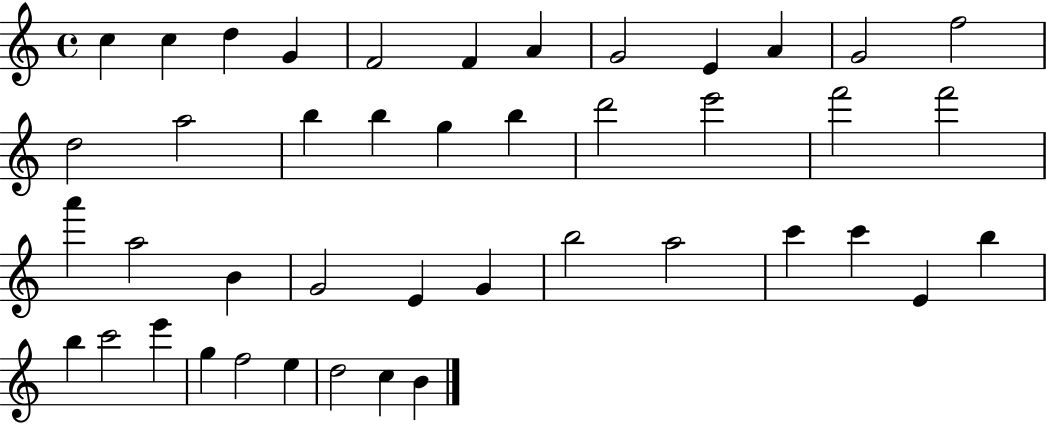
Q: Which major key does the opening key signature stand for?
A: C major